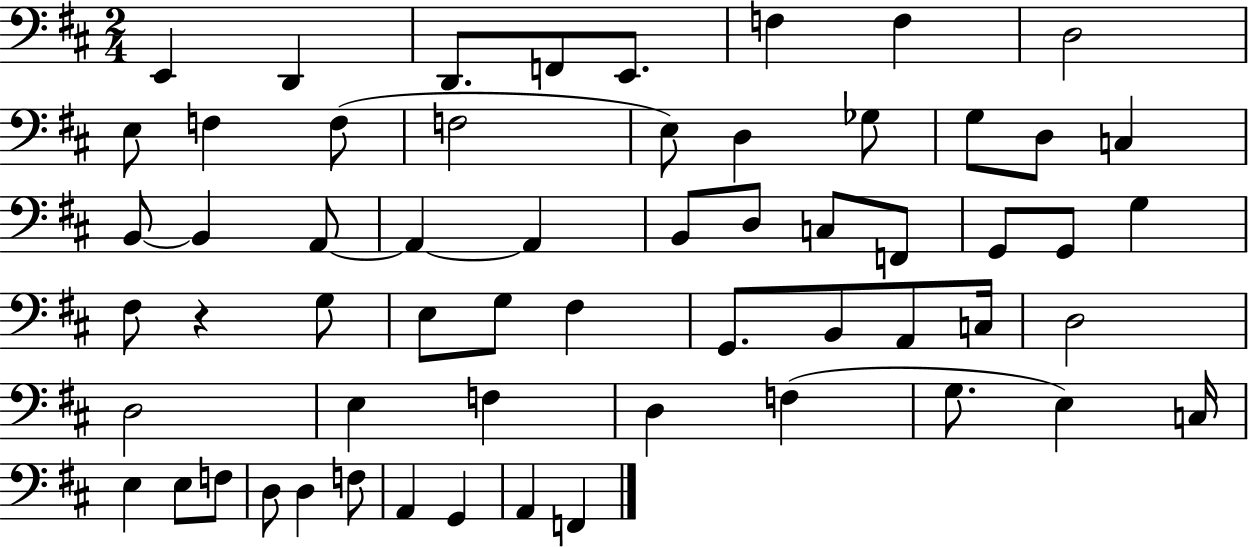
E2/q D2/q D2/e. F2/e E2/e. F3/q F3/q D3/h E3/e F3/q F3/e F3/h E3/e D3/q Gb3/e G3/e D3/e C3/q B2/e B2/q A2/e A2/q A2/q B2/e D3/e C3/e F2/e G2/e G2/e G3/q F#3/e R/q G3/e E3/e G3/e F#3/q G2/e. B2/e A2/e C3/s D3/h D3/h E3/q F3/q D3/q F3/q G3/e. E3/q C3/s E3/q E3/e F3/e D3/e D3/q F3/e A2/q G2/q A2/q F2/q